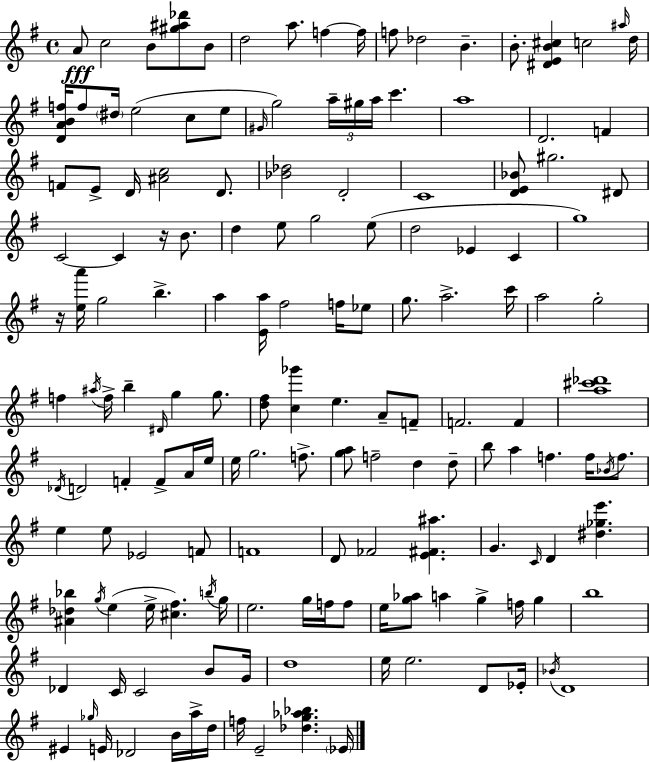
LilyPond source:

{
  \clef treble
  \time 4/4
  \defaultTimeSignature
  \key e \minor
  a'8\fff c''2 b'8 <gis'' ais'' des'''>8 b'8 | d''2 a''8. f''4~ f''16 | f''8 des''2 b'4.-- | b'8.-. <dis' e' b' cis''>4 c''2 \grace { ais''16 } d''16 | \break <d' a' b' f''>16 f''8 \parenthesize dis''16 e''2( c''8 e''8 | \grace { gis'16 }) g''2 \tuplet 3/2 { a''16-- gis''16 a''16 } c'''4. | a''1 | d'2. f'4 | \break f'8 e'8-> d'16 <ais' c''>2 d'8. | <bes' des''>2 d'2-. | c'1 | <d' e' bes'>8 gis''2. dis'8 | \break c'2~ c'4 r16 b'8. | d''4 e''8 g''2 e''8( | d''2 ees'4 c'4 | g''1) | \break r16 <e'' a'''>16 g''2 b''4.-> | a''4 <e' a''>16 fis''2 f''16 ees''8 | g''8. a''2.-> c'''16 | a''2 g''2-. | \break f''4 \acciaccatura { ais''16 } f''16-> b''4-- \grace { dis'16 } g''4 g''8. | <d'' fis''>8 <c'' ges'''>4 e''4. a'8-- f'8-- | f'2. f'4 | <a'' cis''' des'''>1 | \break \acciaccatura { des'16 } d'2 f'4-. f'8-> a'16 e''16 | e''16 g''2. f''8.-> | <g'' a''>8 f''2-- d''4 d''8-- | b''8 a''4 f''4. f''16 \acciaccatura { bes'16 } f''8. | \break e''4 e''8 ees'2 f'8 | f'1 | d'8 fes'2 <e' fis' ais''>4. | g'4. \grace { c'16 } d'4 <dis'' ges'' e'''>4. | \break <ais' des'' bes''>4 \acciaccatura { g''16 }( e''4 e''16-> <cis'' fis''>4.) \acciaccatura { b''16 } g''16 | e''2. g''16 f''16 f''8 | e''16 <g'' aes''>8 a''4 g''4-> f''16 g''4 | b''1 | \break des'4 c'16 c'2 b'8 g'16 | d''1 | e''16 e''2. d'8 ees'16-. | \acciaccatura { bes'16 } d'1 | \break eis'4 \grace { ges''16 } e'16 des'2 b'16 a''16-> d''16 | f''16 e'2-- <des'' g'' aes'' bes''>4. \parenthesize ees'16 | \bar "|."
}